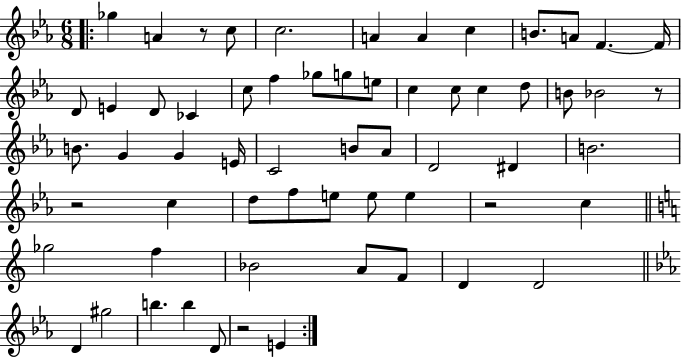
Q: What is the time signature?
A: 6/8